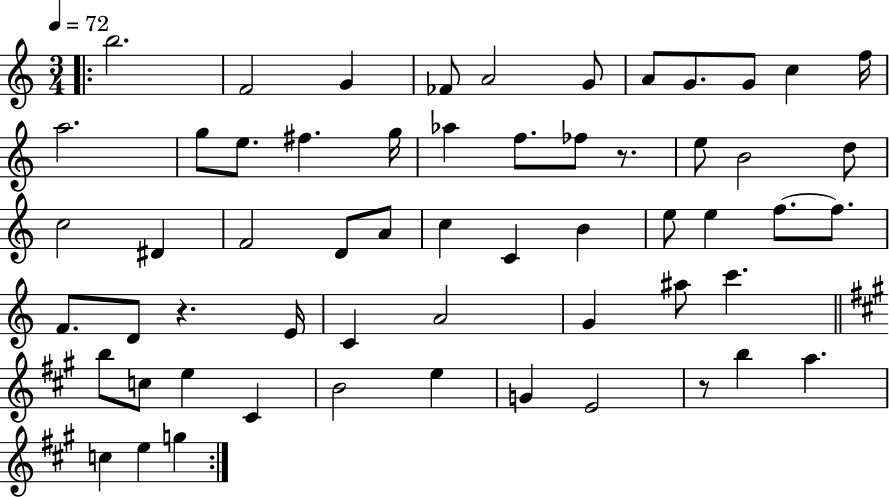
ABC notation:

X:1
T:
M:3/4
L:1/8
Q:1/4=72
K:C
|: b6 | F4 G2 | _F A4 G | A G3/2 G c2 f/2 |
a6 | g e3/2 ^f3 g/2 | _a2 f3/2 _f z3/2 | e B4 d |
c4 ^D2 | F4 D A | c2 C2 B2 | e e2 f3/2- f3/2 |
F3/2 D z3 E/2 | C2 A4 | G2 ^a c'3 ||
K:A
b =c e2 ^C2 | B4 e2 | =G2 E4 | z b2 a3 |
=c2 e2 =g2 :|